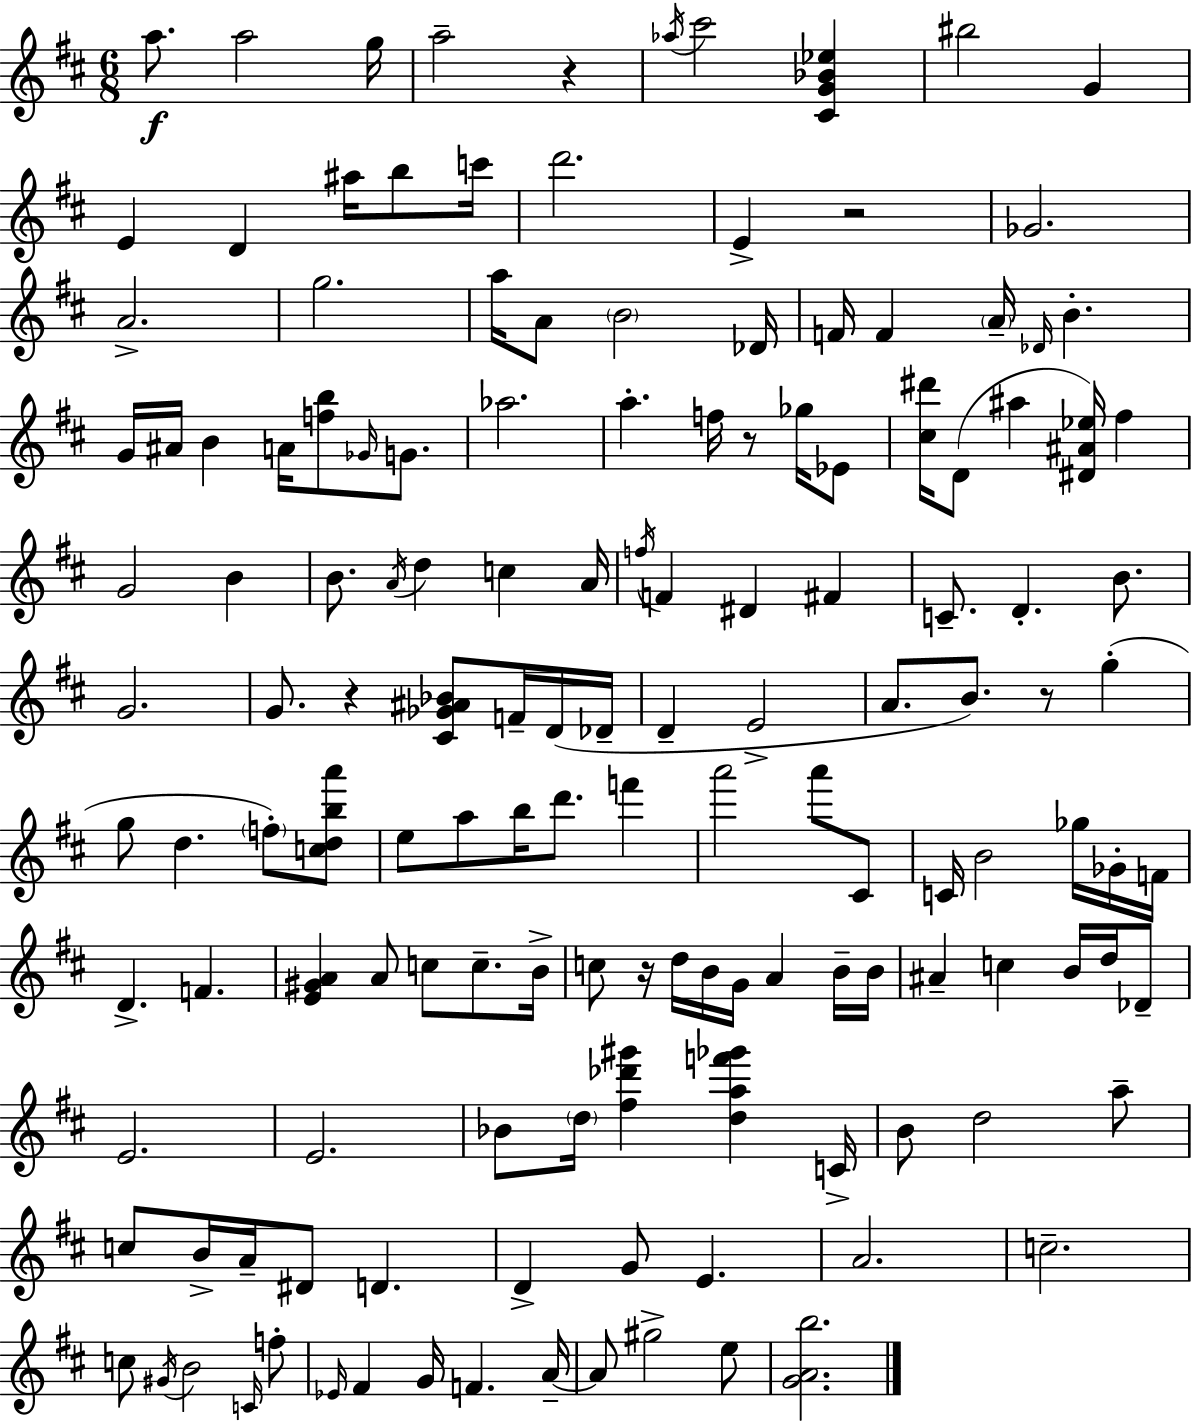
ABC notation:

X:1
T:
M:6/8
L:1/8
K:D
!f!a3/2 a4 g/2 | !tenuto!a4 z2 | {/_a/2} c'4 [CG_B_e]2 | ^b4 G2 |
E2 D2 ^a/2 b =c'/2 | d'6 | !accent!E2 z4 | _G6 |
!accent!A6 | g6 | a/2 A B4 _D/2 | =F/2 =F2 !tenuto!A/2 {_D/2} .B3 |
G/2 ^A/2 B2 =A/2 [=fb] {_G/2} =G3/2 | _a6 | .a3 =f/2 z _g/2 _E | [c^d']/2 (=D ^a2 [^D^A_e]/2) f2 |
G4 B2 | B3/2 {/A/2} d2 =c2 A/2 | {/=f/2} =F2 ^D2 ^F2 | !tenuto!=C3/2 .D3 B3/2 |
G6 | G3/2 z2 [C_G^A_B] !tenuto!=F/2 (D/2 !tenuto!_D/2 | !tenuto!D2 !accent!E4 | A3/2 B3/2) z (.g2 |
g d3 .=f) [=cdba'] | e a b/2 d'3/2 =f'2 | a'4 a' C | =C/2 B4 _g/2 ._G/2 =F/2 |
!accent!D3 =F3 | [E^GA]2 A =c !tenuto!=c3/2 !accent!B/2 | =c z/2 d/2 B/2 G/2 A2 !tenuto!B/2 B/2 | !tenuto!^A2 =c2 B/2 d/2 !tenuto!_D |
E6 | E6 | _B d/2 [f_d'^g']2 [=da=f'_g']2 !accent!=C/2 | B d4 !tenuto!a |
=c !accent!B/2 !tenuto!A/2 ^D =D3 | !accent!D2 G E3 | A6 | !tenuto!=c6 |
=c {/^G/2} B4 {=C/2} .=f | {_E/2} F2 G/2 =F3 !tenuto!A/2- | A !accent!^g4 e | [GAb]6 |]